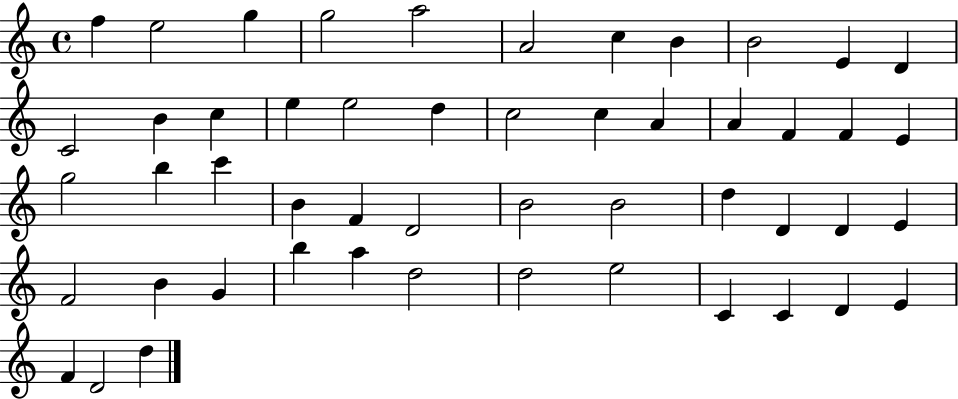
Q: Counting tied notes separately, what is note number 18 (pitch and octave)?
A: C5